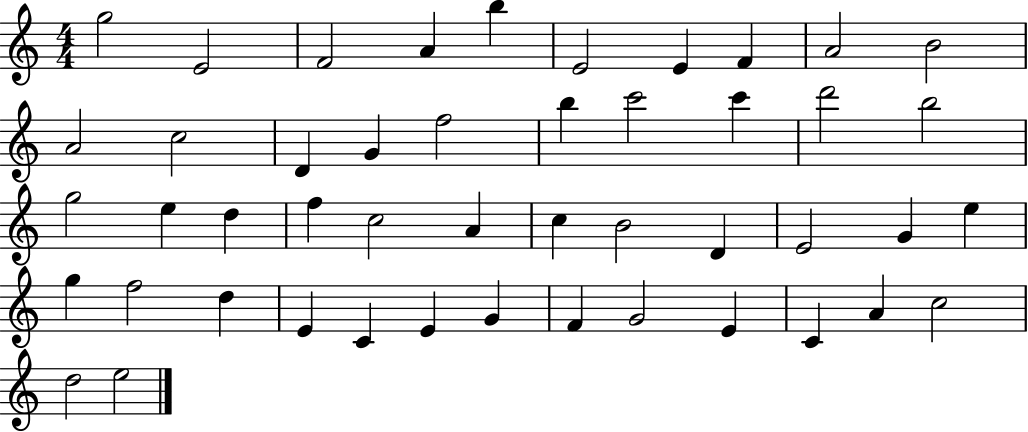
G5/h E4/h F4/h A4/q B5/q E4/h E4/q F4/q A4/h B4/h A4/h C5/h D4/q G4/q F5/h B5/q C6/h C6/q D6/h B5/h G5/h E5/q D5/q F5/q C5/h A4/q C5/q B4/h D4/q E4/h G4/q E5/q G5/q F5/h D5/q E4/q C4/q E4/q G4/q F4/q G4/h E4/q C4/q A4/q C5/h D5/h E5/h